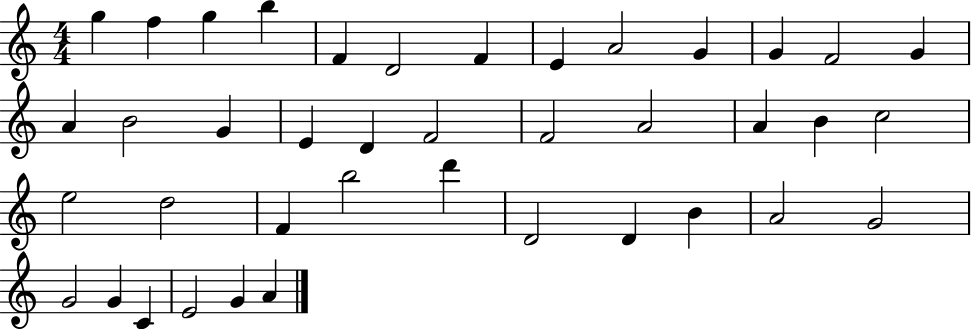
{
  \clef treble
  \numericTimeSignature
  \time 4/4
  \key c \major
  g''4 f''4 g''4 b''4 | f'4 d'2 f'4 | e'4 a'2 g'4 | g'4 f'2 g'4 | \break a'4 b'2 g'4 | e'4 d'4 f'2 | f'2 a'2 | a'4 b'4 c''2 | \break e''2 d''2 | f'4 b''2 d'''4 | d'2 d'4 b'4 | a'2 g'2 | \break g'2 g'4 c'4 | e'2 g'4 a'4 | \bar "|."
}